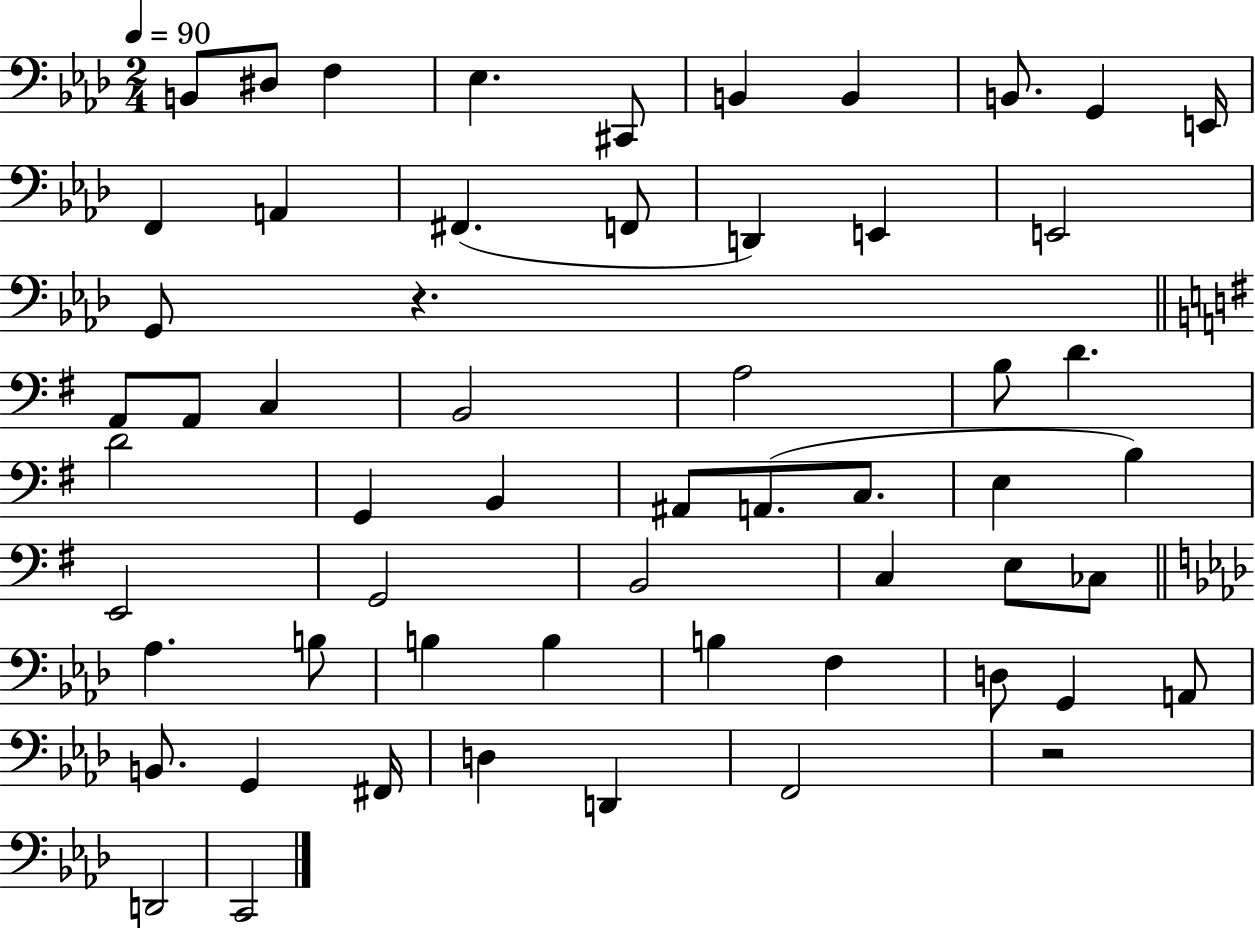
X:1
T:
M:2/4
L:1/8
Q:1/4=90
K:Ab clef=bass
=B,, ^D, F,2 | E,3 ^C,, | =B,,2 =B,,2 | =B,,3/2 G,,2 =E,,/2 |
F,,2 =A,,2 | (^F,,3 =F,, | =D,,2) =E,,2 | =E,,4 |
G,, z3 ||
K:G clef=bass
A,, A,, C,2 | B,,4 | A,4 | B, D3 |
D4 | G,,2 B,,2 | ^A,, (=A,,3/2 C,3/2 | E,2 B,2) |
E,,4 | G,,4 | B,,4 | C,2 E, _C, ||
K:Ab clef=bass
A,3 =B, | =B,2 =B,2 | =B,2 F,2 | =D, G,,2 =A,, |
=B,,3/2 G,,2 ^F,,/2 | =D,2 =D,,2 | F,,4 | z4 |
=D,,4 | C,,4 |]